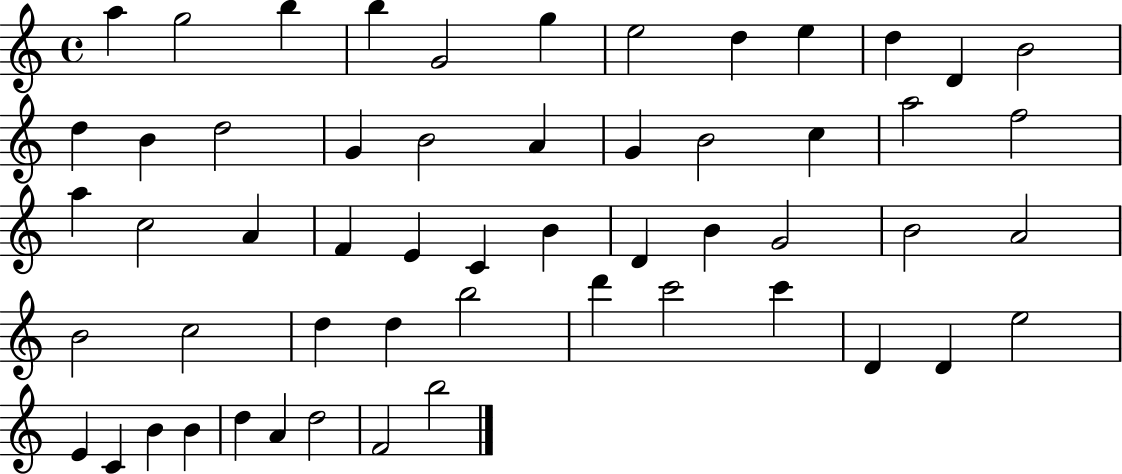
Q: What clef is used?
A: treble